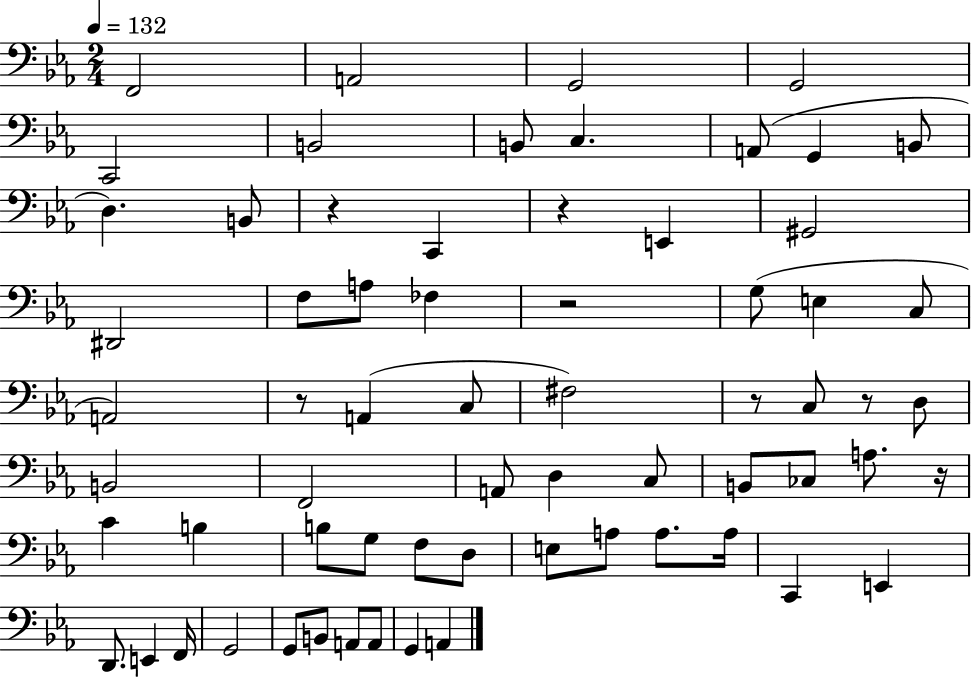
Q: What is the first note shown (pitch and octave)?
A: F2